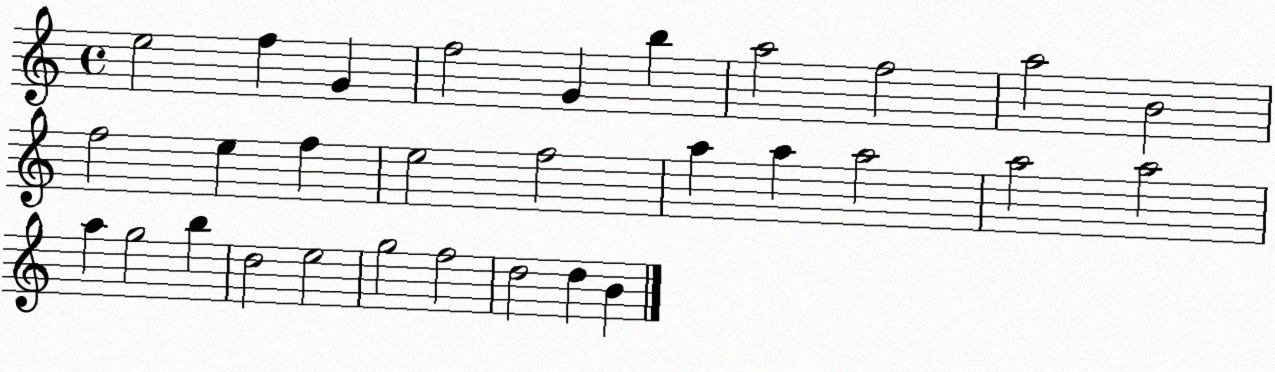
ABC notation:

X:1
T:
M:C
L:1/8
K:C
e4 f2 G2 | f4 G2 b2 | a4 f4 | a4 B4 |
f4 e2 f2 | e4 f4 | a2 a2 a4 | a4 a4 |
a2 g4 b2 | d4 e4 | g4 f4 | d4 d2 B2 |]